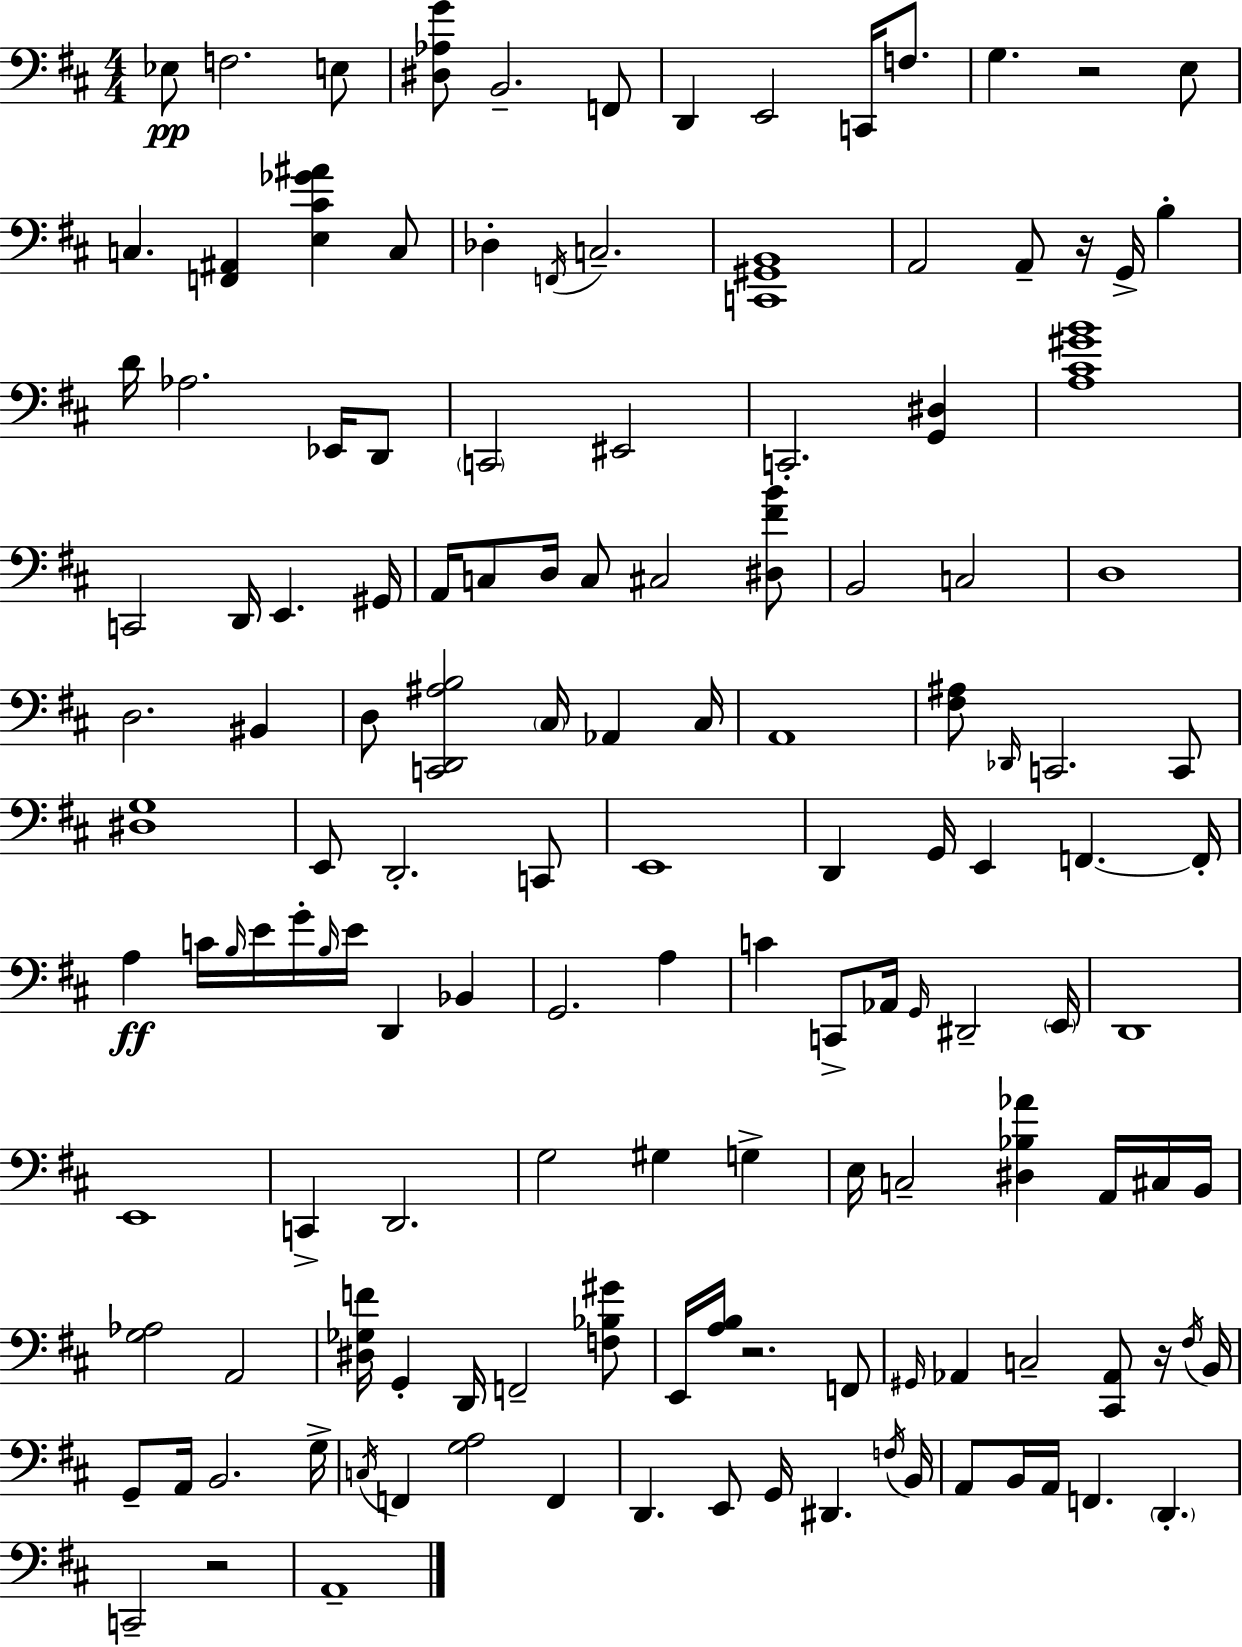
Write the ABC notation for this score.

X:1
T:
M:4/4
L:1/8
K:D clef=bass
!pp!_E, =F,6 =E, | [^D,_A,G] !tenuto!B,,6 =F,, | D,,2 E,,4 =C,,/2 =F,3/2 | G,3 z4 E, |
=C,3 [=F,,^A,,]2 [E,^C_G^A]2 =C, | ._D,2 {/=F,,/2} !tenuto!=C,6 | [=C,,^G,,B,,]8 | A,,4 !tenuto!A,, z/2 !accent!G,,/2 .B,2 |
D/2 _A,6 _E,,/2 D,, | =C,,4 ^E,,4 | .=C,,6 [G,,^D,]2 | [A,C^GB]8 |
=C,,4 D,,/2 E,,3 ^G,,/2 | A,,/2 =C, D,/2 =C, ^C,4 [^D,FB] | B,,4 =C,4 | D,8 |
D,6 ^B,,2 | D, [=C,,D,,^A,B,]4 ^C,/2 _A,,2 ^C,/2 | A,,8 | [F,^A,] {_D,,/2} =C,,6 =C,, |
[^D,G,]8 | E,, .D,,6 =C,, | E,,8 | D,,2 G,,/2 E,,2 =F,,3- .=F,,/2 |
!ff!A,2 =C/2 {B,/2} E/2 .G/2 {B,/2} E/2 D,,2 _B,,2 | G,,6 A,2 | =C2 !accent!=C,, _A,,/2 {G,,/2} !tenuto!^D,,4 E,,/2 | D,,8 |
E,,8 | !accent!=C,,2 D,,6 | G,4 ^G,2 !accent!=G,2 | E,/2 !tenuto!=C,4 [^D,_B,_A]2 =A,,/2 ^C,/2 =B,,/2 |
[G,_A,]4 =A,,4 | [^D,_G,=F]/2 .=G,,2 =D,,/2 !tenuto!=F,,4 [=F,_B,^G] | E,,/2 [A,B,]/2 z6 =F,, | {^G,,/2} _A,,2 !tenuto!=C,4 [^C,,_A,,] z/2 {/F,/2} B,,/2 |
!tenuto!G,, A,,/2 B,,6 !accent!G,/2 | {/=C,/2} =F,,2 [G,A,]4 =F,,2 | D,,3 E,, G,,/2 ^D,,3 {/=F,/2} B,,/2 | A,, B,,/2 A,,/2 =F,,3 .D,,3 |
!tenuto!=C,,4 z4 | !tenuto!A,,8 |]